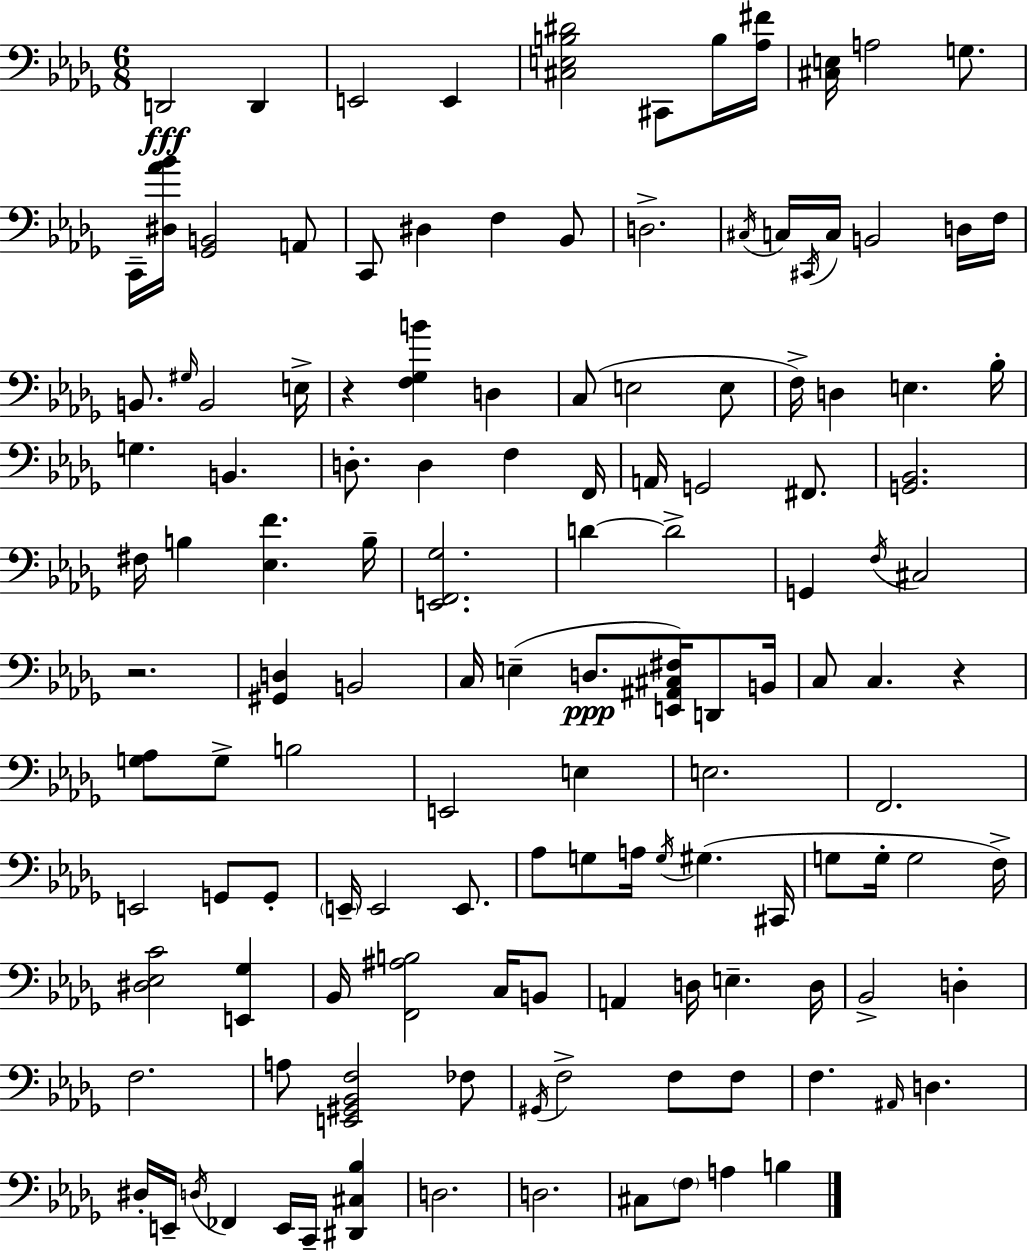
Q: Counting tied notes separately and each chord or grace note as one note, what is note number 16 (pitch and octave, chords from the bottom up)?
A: C2